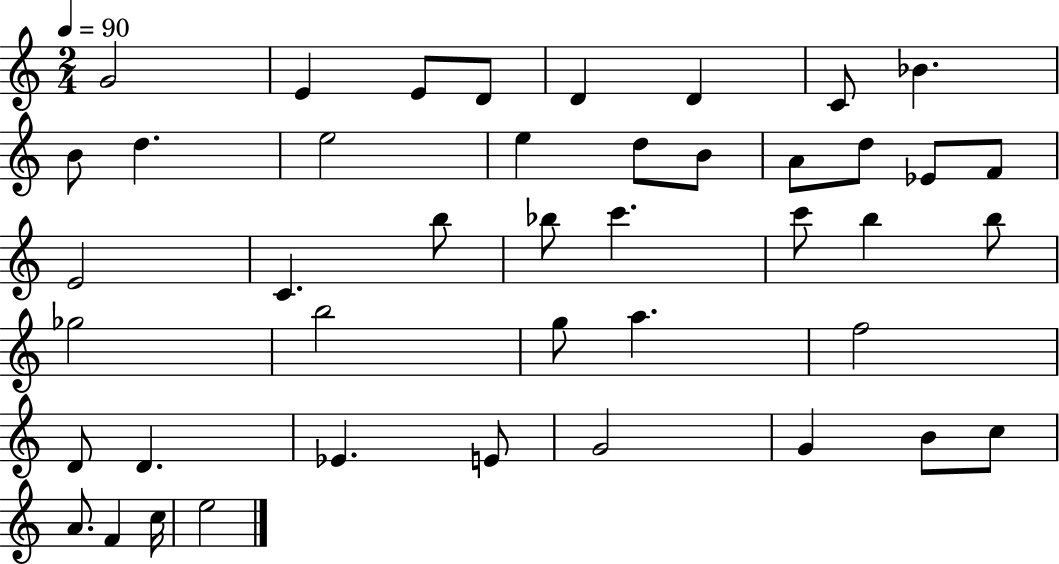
G4/h E4/q E4/e D4/e D4/q D4/q C4/e Bb4/q. B4/e D5/q. E5/h E5/q D5/e B4/e A4/e D5/e Eb4/e F4/e E4/h C4/q. B5/e Bb5/e C6/q. C6/e B5/q B5/e Gb5/h B5/h G5/e A5/q. F5/h D4/e D4/q. Eb4/q. E4/e G4/h G4/q B4/e C5/e A4/e. F4/q C5/s E5/h